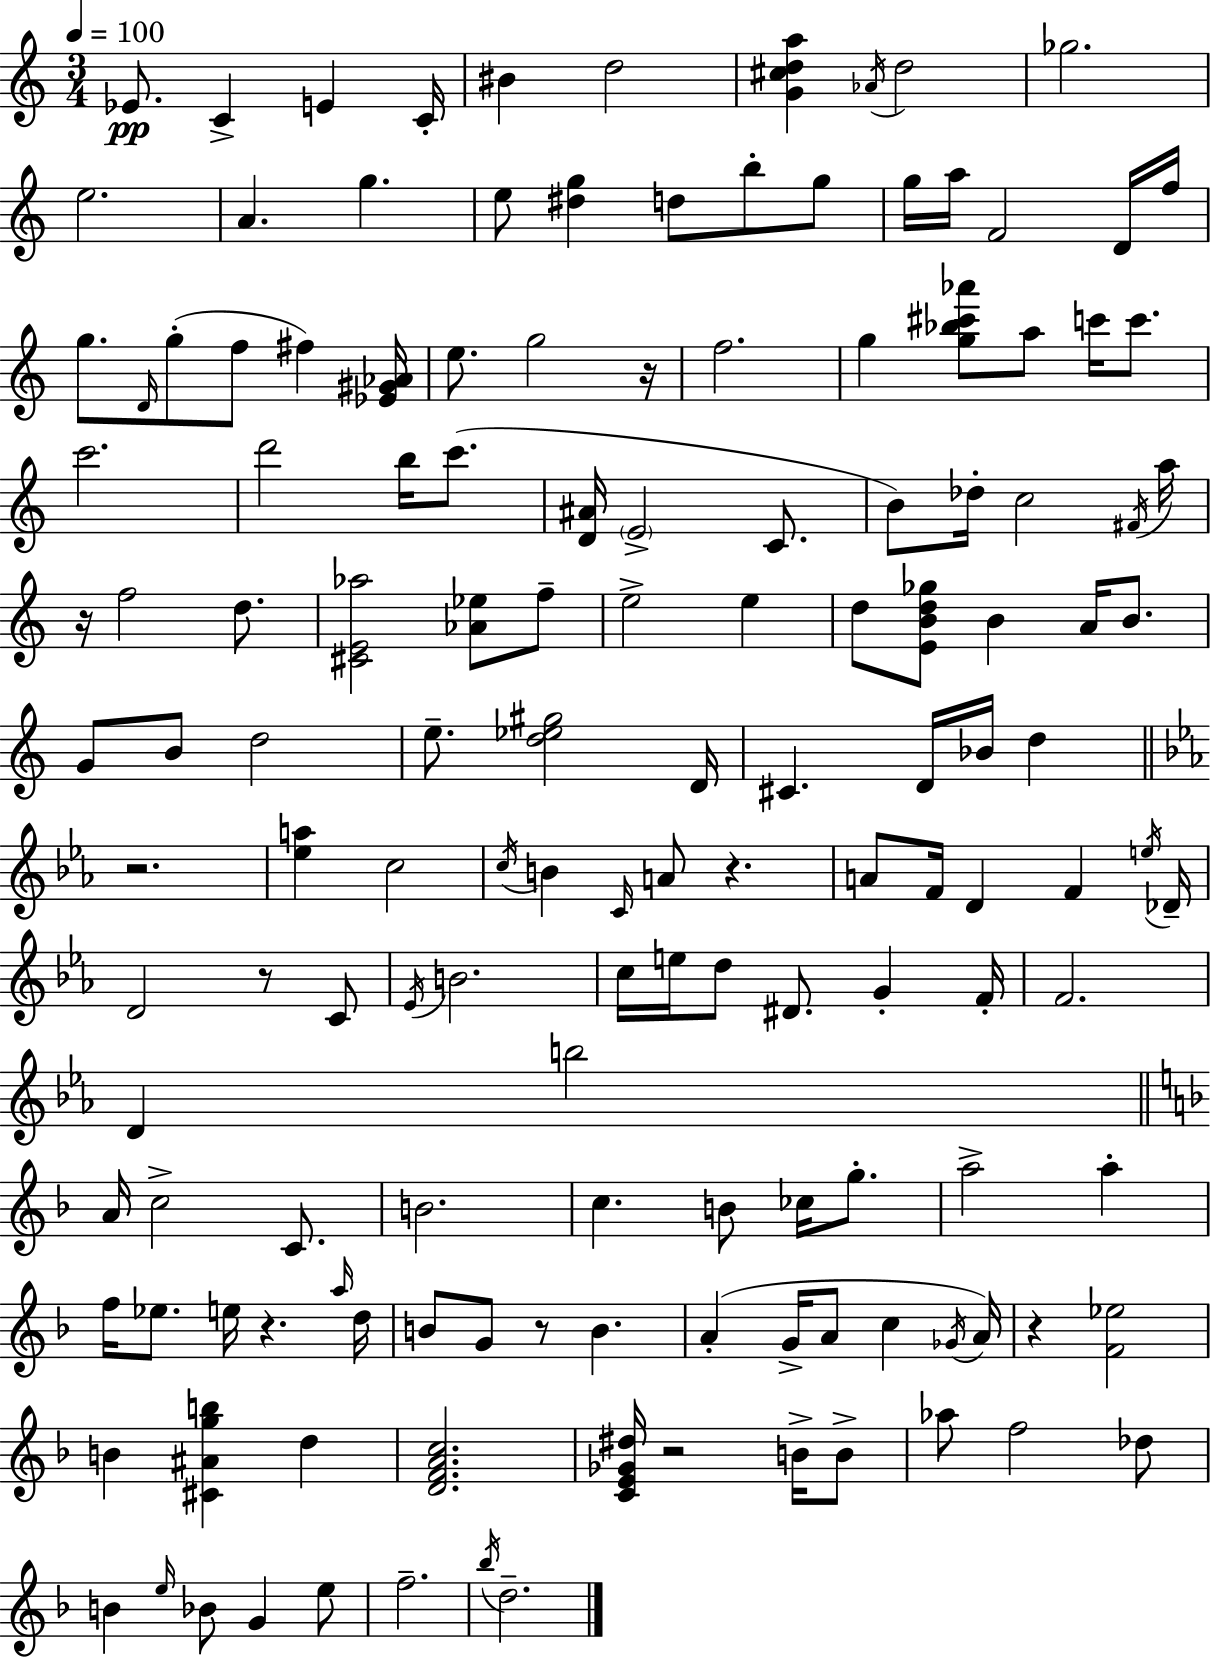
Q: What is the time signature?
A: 3/4